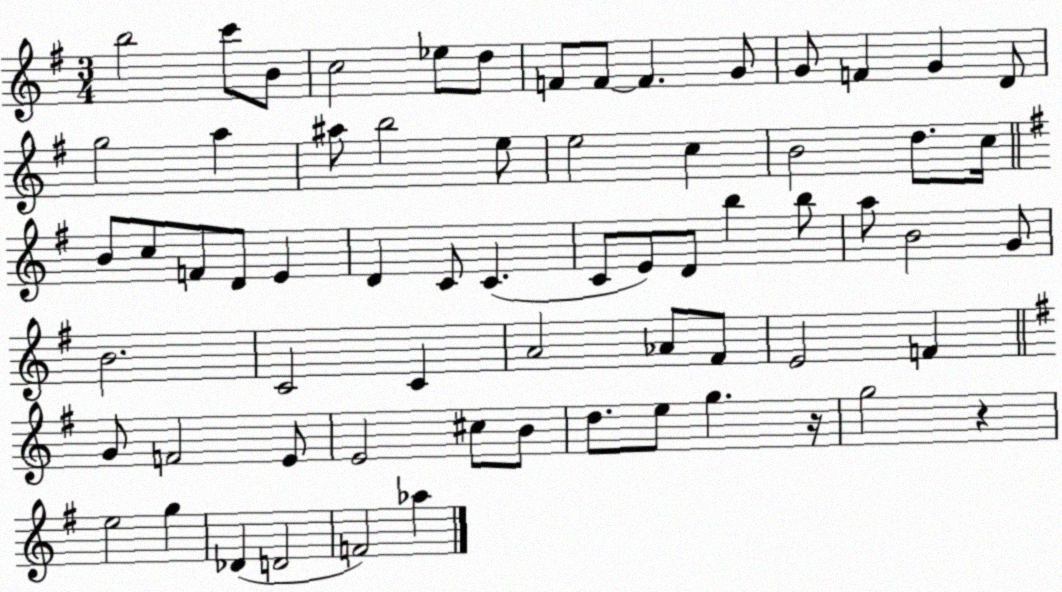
X:1
T:
M:3/4
L:1/8
K:G
b4 c' B | c4 _e d | =F =F- =F3 G | G =F2 G2 D |
g4 a2 | ^a b4 e | e4 c2 | B4 d3/2 c/2 ||
K:G
B c =F D E2 | D2 C (C3 | C E) D b2 b | a B4 G |
B6 | C4 C2 | A4 _A F | E4 =F2 ||
K:Em
G =F4 E | E4 ^c B | d3/2 e g3 z/2 | g4 z2 |
e4 g2 | (_D2 =D4 | =F4) _a2 |]